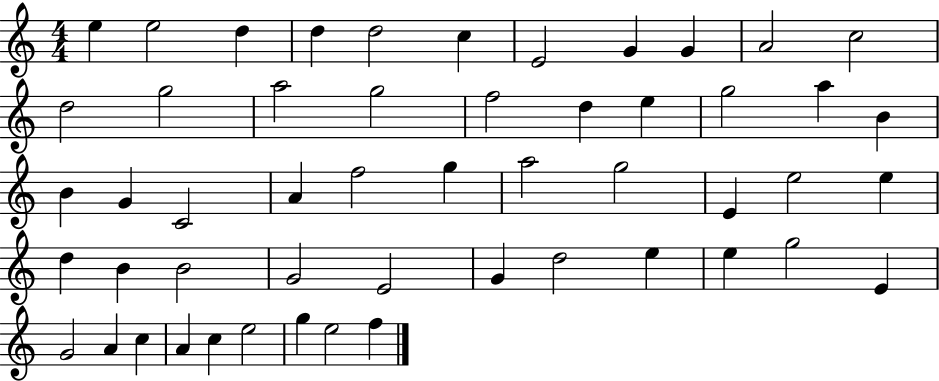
X:1
T:
M:4/4
L:1/8
K:C
e2 e4 d2 | d2 d4 c2 | E4 G2 G2 | A4 c4 |
d4 g4 | a4 g4 | f4 d2 e2 | g4 a2 B2 |
B2 G2 C4 | A2 f4 g2 | a4 g4 | E2 e4 e2 |
d2 B2 B4 | G4 E4 | G2 d4 e2 | e2 g4 E2 |
G4 A2 c2 | A2 c2 e4 | g2 e4 f2 |]